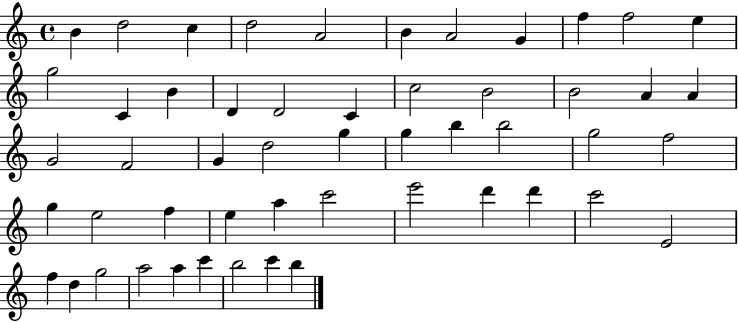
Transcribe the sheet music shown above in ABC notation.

X:1
T:
M:C
L:1/8
K:C
B2 d4 c2 | d4 A4 | B2 A4 G2 | f2 f4 e2 |
g4 C2 B2 | D2 D4 C2 | c4 B4 | B4 A2 A2 |
G4 F4 | G2 d4 g2 | g2 b2 b4 | g4 f4 |
g2 e4 f2 | e2 a2 c'4 | e'4 d'2 d'2 | c'4 E4 |
f2 d2 g4 | a4 a2 c'2 | b4 c'2 b2 |]